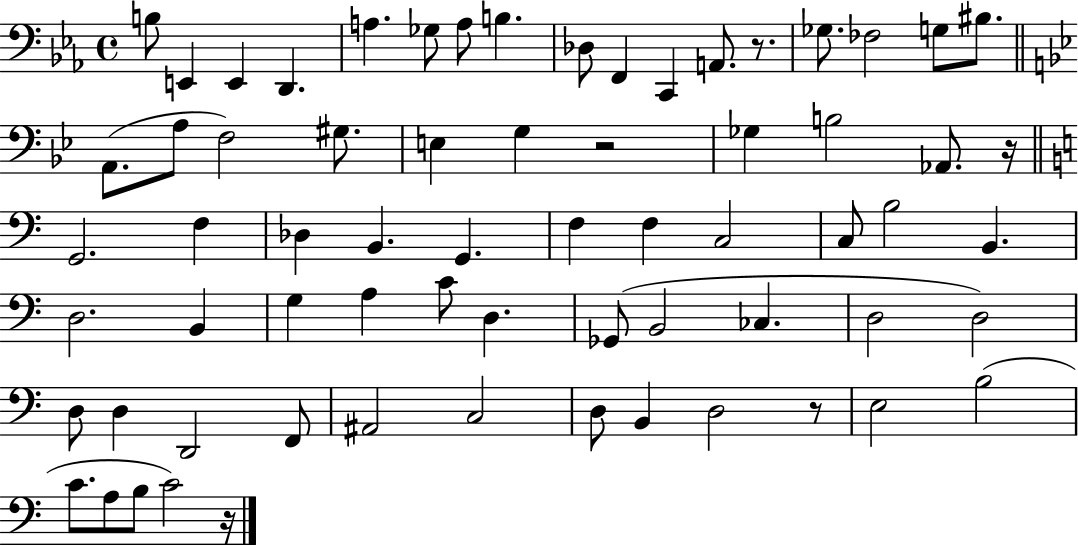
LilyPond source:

{
  \clef bass
  \time 4/4
  \defaultTimeSignature
  \key ees \major
  b8 e,4 e,4 d,4. | a4. ges8 a8 b4. | des8 f,4 c,4 a,8. r8. | ges8. fes2 g8 bis8. | \break \bar "||" \break \key bes \major a,8.( a8 f2) gis8. | e4 g4 r2 | ges4 b2 aes,8. r16 | \bar "||" \break \key a \minor g,2. f4 | des4 b,4. g,4. | f4 f4 c2 | c8 b2 b,4. | \break d2. b,4 | g4 a4 c'8 d4. | ges,8( b,2 ces4. | d2 d2) | \break d8 d4 d,2 f,8 | ais,2 c2 | d8 b,4 d2 r8 | e2 b2( | \break c'8. a8 b8 c'2) r16 | \bar "|."
}